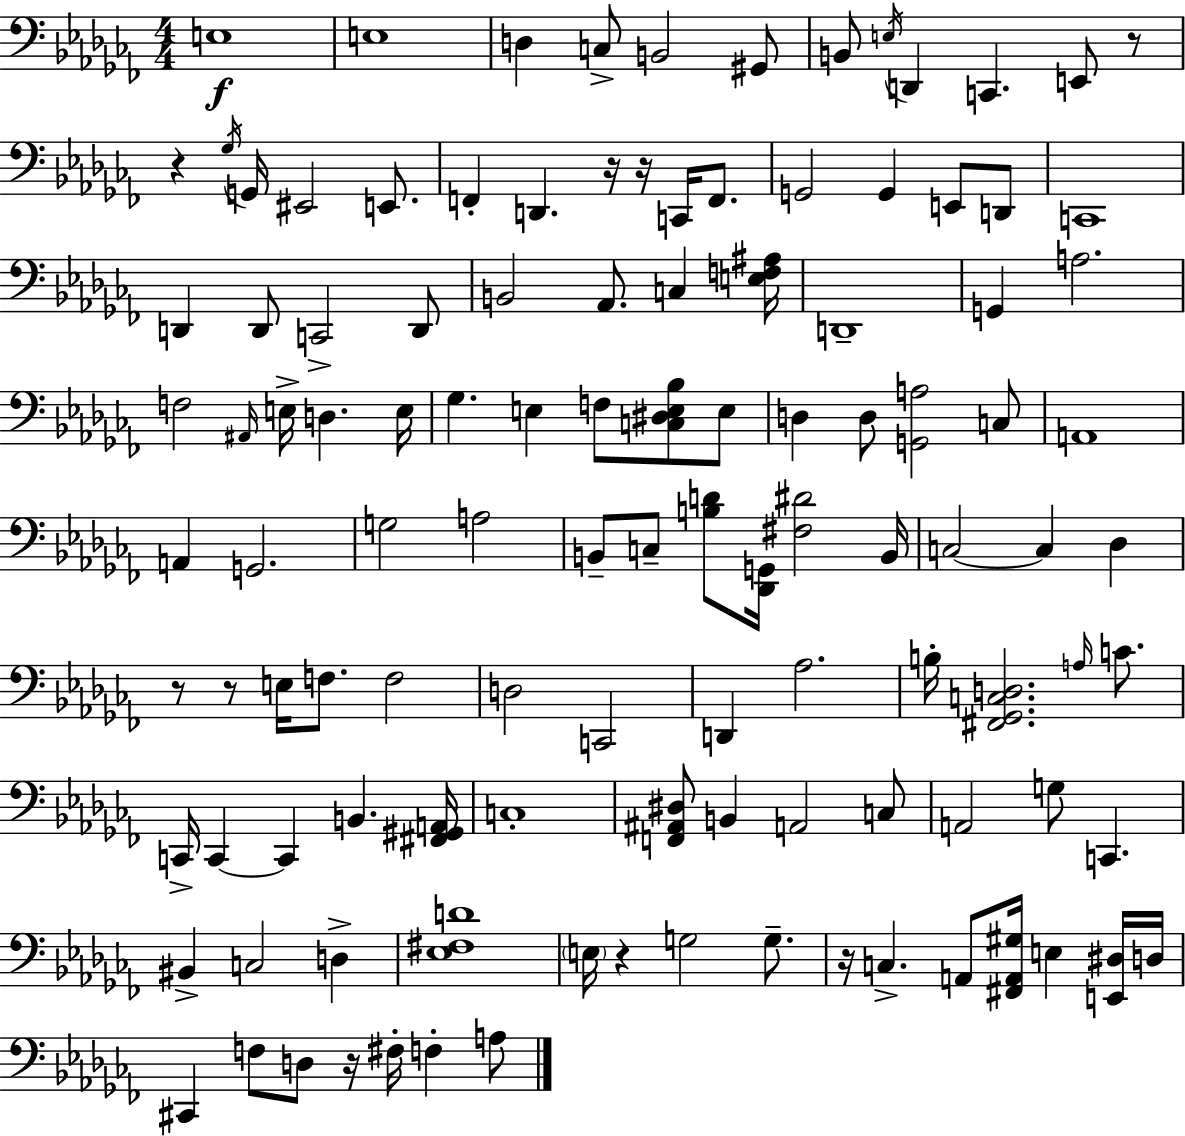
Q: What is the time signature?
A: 4/4